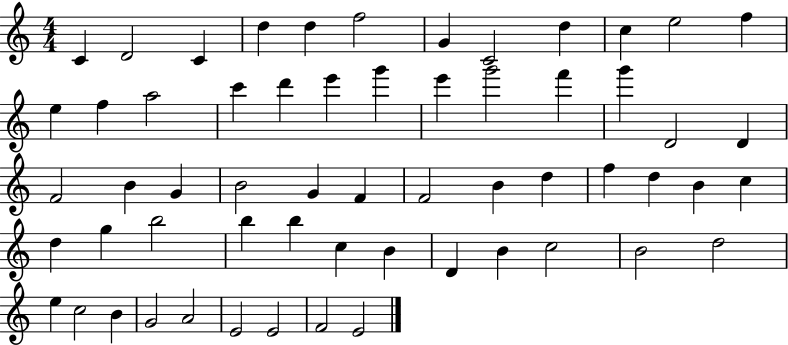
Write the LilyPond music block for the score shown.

{
  \clef treble
  \numericTimeSignature
  \time 4/4
  \key c \major
  c'4 d'2 c'4 | d''4 d''4 f''2 | g'4 c'2 d''4 | c''4 e''2 f''4 | \break e''4 f''4 a''2 | c'''4 d'''4 e'''4 g'''4 | e'''4 g'''2 f'''4 | g'''4 d'2 d'4 | \break f'2 b'4 g'4 | b'2 g'4 f'4 | f'2 b'4 d''4 | f''4 d''4 b'4 c''4 | \break d''4 g''4 b''2 | b''4 b''4 c''4 b'4 | d'4 b'4 c''2 | b'2 d''2 | \break e''4 c''2 b'4 | g'2 a'2 | e'2 e'2 | f'2 e'2 | \break \bar "|."
}